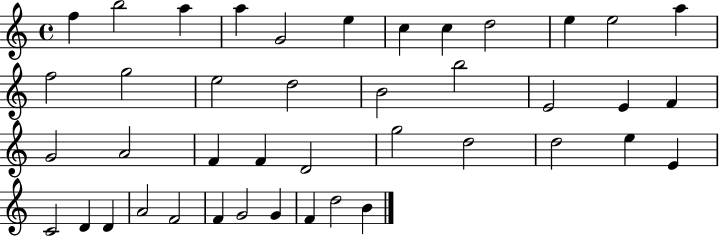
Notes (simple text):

F5/q B5/h A5/q A5/q G4/h E5/q C5/q C5/q D5/h E5/q E5/h A5/q F5/h G5/h E5/h D5/h B4/h B5/h E4/h E4/q F4/q G4/h A4/h F4/q F4/q D4/h G5/h D5/h D5/h E5/q E4/q C4/h D4/q D4/q A4/h F4/h F4/q G4/h G4/q F4/q D5/h B4/q